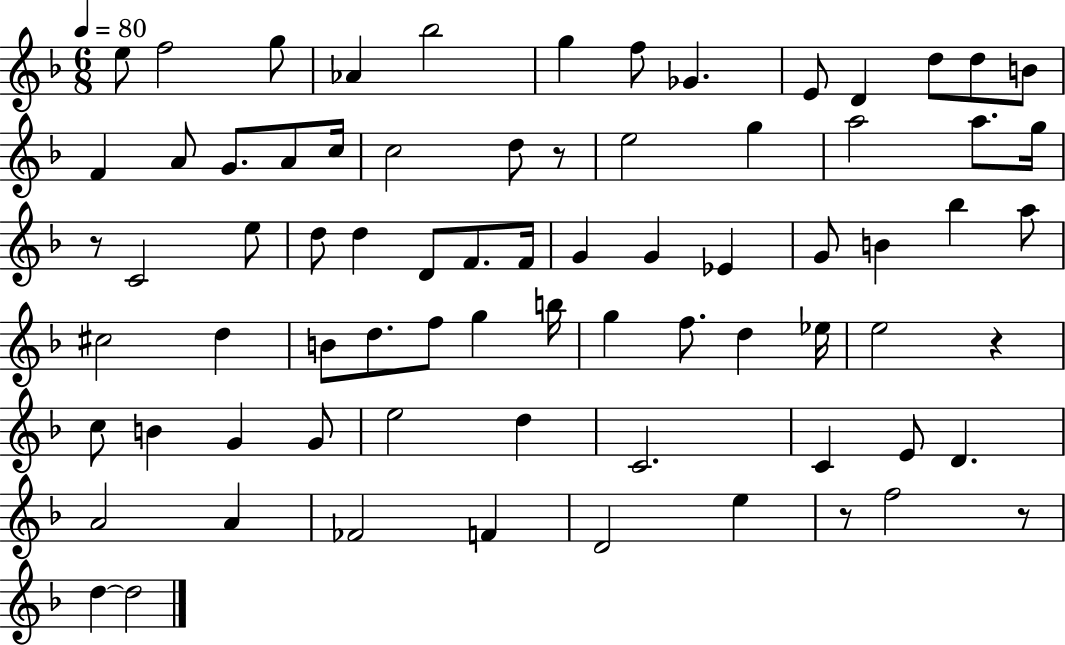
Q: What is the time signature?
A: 6/8